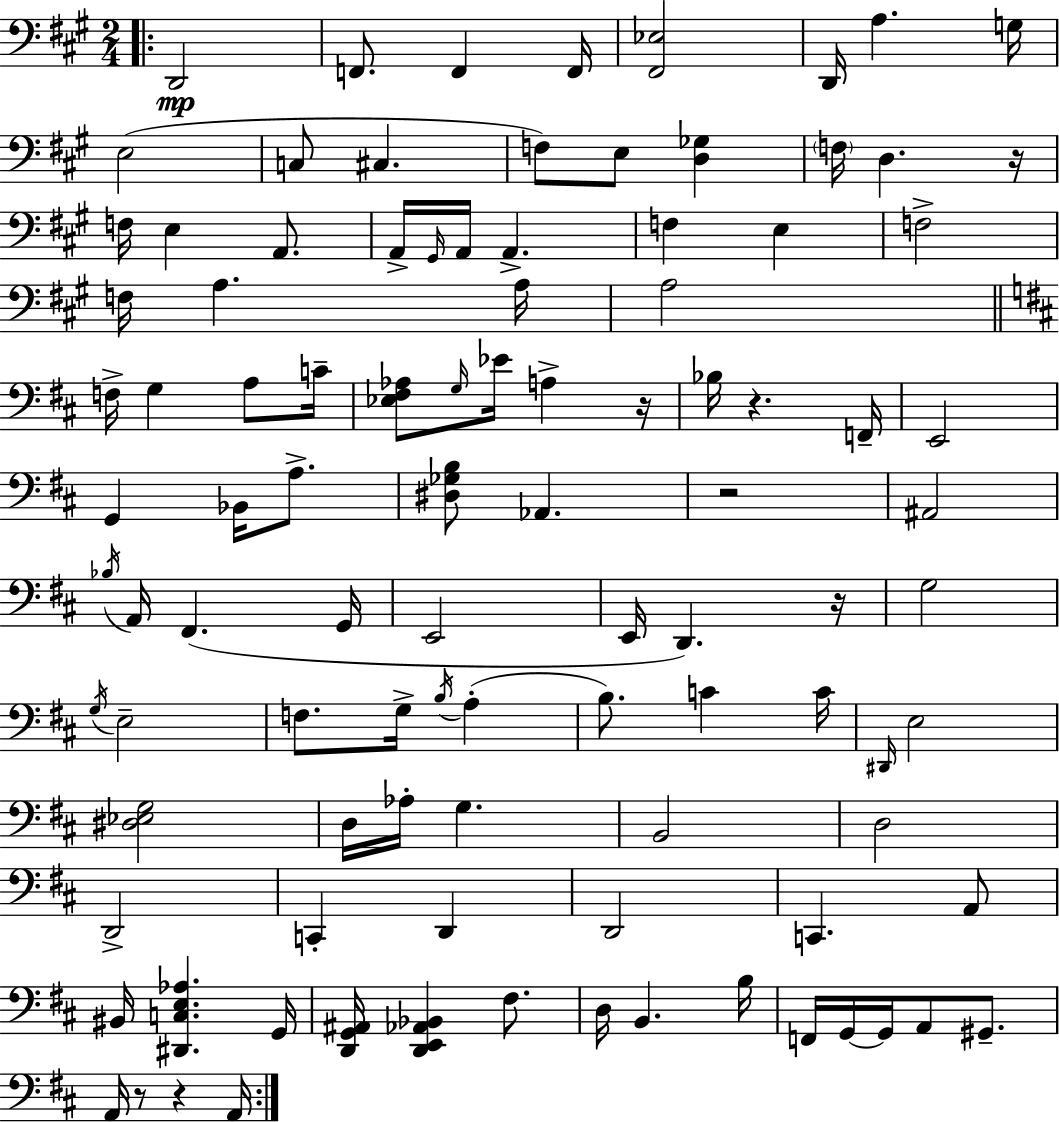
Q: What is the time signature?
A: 2/4